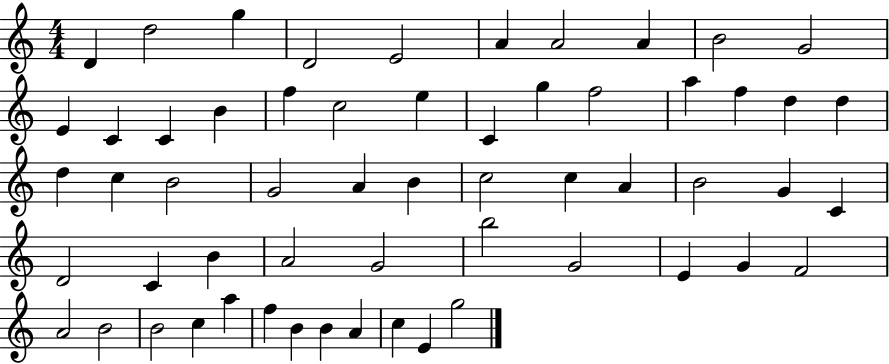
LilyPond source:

{
  \clef treble
  \numericTimeSignature
  \time 4/4
  \key c \major
  d'4 d''2 g''4 | d'2 e'2 | a'4 a'2 a'4 | b'2 g'2 | \break e'4 c'4 c'4 b'4 | f''4 c''2 e''4 | c'4 g''4 f''2 | a''4 f''4 d''4 d''4 | \break d''4 c''4 b'2 | g'2 a'4 b'4 | c''2 c''4 a'4 | b'2 g'4 c'4 | \break d'2 c'4 b'4 | a'2 g'2 | b''2 g'2 | e'4 g'4 f'2 | \break a'2 b'2 | b'2 c''4 a''4 | f''4 b'4 b'4 a'4 | c''4 e'4 g''2 | \break \bar "|."
}